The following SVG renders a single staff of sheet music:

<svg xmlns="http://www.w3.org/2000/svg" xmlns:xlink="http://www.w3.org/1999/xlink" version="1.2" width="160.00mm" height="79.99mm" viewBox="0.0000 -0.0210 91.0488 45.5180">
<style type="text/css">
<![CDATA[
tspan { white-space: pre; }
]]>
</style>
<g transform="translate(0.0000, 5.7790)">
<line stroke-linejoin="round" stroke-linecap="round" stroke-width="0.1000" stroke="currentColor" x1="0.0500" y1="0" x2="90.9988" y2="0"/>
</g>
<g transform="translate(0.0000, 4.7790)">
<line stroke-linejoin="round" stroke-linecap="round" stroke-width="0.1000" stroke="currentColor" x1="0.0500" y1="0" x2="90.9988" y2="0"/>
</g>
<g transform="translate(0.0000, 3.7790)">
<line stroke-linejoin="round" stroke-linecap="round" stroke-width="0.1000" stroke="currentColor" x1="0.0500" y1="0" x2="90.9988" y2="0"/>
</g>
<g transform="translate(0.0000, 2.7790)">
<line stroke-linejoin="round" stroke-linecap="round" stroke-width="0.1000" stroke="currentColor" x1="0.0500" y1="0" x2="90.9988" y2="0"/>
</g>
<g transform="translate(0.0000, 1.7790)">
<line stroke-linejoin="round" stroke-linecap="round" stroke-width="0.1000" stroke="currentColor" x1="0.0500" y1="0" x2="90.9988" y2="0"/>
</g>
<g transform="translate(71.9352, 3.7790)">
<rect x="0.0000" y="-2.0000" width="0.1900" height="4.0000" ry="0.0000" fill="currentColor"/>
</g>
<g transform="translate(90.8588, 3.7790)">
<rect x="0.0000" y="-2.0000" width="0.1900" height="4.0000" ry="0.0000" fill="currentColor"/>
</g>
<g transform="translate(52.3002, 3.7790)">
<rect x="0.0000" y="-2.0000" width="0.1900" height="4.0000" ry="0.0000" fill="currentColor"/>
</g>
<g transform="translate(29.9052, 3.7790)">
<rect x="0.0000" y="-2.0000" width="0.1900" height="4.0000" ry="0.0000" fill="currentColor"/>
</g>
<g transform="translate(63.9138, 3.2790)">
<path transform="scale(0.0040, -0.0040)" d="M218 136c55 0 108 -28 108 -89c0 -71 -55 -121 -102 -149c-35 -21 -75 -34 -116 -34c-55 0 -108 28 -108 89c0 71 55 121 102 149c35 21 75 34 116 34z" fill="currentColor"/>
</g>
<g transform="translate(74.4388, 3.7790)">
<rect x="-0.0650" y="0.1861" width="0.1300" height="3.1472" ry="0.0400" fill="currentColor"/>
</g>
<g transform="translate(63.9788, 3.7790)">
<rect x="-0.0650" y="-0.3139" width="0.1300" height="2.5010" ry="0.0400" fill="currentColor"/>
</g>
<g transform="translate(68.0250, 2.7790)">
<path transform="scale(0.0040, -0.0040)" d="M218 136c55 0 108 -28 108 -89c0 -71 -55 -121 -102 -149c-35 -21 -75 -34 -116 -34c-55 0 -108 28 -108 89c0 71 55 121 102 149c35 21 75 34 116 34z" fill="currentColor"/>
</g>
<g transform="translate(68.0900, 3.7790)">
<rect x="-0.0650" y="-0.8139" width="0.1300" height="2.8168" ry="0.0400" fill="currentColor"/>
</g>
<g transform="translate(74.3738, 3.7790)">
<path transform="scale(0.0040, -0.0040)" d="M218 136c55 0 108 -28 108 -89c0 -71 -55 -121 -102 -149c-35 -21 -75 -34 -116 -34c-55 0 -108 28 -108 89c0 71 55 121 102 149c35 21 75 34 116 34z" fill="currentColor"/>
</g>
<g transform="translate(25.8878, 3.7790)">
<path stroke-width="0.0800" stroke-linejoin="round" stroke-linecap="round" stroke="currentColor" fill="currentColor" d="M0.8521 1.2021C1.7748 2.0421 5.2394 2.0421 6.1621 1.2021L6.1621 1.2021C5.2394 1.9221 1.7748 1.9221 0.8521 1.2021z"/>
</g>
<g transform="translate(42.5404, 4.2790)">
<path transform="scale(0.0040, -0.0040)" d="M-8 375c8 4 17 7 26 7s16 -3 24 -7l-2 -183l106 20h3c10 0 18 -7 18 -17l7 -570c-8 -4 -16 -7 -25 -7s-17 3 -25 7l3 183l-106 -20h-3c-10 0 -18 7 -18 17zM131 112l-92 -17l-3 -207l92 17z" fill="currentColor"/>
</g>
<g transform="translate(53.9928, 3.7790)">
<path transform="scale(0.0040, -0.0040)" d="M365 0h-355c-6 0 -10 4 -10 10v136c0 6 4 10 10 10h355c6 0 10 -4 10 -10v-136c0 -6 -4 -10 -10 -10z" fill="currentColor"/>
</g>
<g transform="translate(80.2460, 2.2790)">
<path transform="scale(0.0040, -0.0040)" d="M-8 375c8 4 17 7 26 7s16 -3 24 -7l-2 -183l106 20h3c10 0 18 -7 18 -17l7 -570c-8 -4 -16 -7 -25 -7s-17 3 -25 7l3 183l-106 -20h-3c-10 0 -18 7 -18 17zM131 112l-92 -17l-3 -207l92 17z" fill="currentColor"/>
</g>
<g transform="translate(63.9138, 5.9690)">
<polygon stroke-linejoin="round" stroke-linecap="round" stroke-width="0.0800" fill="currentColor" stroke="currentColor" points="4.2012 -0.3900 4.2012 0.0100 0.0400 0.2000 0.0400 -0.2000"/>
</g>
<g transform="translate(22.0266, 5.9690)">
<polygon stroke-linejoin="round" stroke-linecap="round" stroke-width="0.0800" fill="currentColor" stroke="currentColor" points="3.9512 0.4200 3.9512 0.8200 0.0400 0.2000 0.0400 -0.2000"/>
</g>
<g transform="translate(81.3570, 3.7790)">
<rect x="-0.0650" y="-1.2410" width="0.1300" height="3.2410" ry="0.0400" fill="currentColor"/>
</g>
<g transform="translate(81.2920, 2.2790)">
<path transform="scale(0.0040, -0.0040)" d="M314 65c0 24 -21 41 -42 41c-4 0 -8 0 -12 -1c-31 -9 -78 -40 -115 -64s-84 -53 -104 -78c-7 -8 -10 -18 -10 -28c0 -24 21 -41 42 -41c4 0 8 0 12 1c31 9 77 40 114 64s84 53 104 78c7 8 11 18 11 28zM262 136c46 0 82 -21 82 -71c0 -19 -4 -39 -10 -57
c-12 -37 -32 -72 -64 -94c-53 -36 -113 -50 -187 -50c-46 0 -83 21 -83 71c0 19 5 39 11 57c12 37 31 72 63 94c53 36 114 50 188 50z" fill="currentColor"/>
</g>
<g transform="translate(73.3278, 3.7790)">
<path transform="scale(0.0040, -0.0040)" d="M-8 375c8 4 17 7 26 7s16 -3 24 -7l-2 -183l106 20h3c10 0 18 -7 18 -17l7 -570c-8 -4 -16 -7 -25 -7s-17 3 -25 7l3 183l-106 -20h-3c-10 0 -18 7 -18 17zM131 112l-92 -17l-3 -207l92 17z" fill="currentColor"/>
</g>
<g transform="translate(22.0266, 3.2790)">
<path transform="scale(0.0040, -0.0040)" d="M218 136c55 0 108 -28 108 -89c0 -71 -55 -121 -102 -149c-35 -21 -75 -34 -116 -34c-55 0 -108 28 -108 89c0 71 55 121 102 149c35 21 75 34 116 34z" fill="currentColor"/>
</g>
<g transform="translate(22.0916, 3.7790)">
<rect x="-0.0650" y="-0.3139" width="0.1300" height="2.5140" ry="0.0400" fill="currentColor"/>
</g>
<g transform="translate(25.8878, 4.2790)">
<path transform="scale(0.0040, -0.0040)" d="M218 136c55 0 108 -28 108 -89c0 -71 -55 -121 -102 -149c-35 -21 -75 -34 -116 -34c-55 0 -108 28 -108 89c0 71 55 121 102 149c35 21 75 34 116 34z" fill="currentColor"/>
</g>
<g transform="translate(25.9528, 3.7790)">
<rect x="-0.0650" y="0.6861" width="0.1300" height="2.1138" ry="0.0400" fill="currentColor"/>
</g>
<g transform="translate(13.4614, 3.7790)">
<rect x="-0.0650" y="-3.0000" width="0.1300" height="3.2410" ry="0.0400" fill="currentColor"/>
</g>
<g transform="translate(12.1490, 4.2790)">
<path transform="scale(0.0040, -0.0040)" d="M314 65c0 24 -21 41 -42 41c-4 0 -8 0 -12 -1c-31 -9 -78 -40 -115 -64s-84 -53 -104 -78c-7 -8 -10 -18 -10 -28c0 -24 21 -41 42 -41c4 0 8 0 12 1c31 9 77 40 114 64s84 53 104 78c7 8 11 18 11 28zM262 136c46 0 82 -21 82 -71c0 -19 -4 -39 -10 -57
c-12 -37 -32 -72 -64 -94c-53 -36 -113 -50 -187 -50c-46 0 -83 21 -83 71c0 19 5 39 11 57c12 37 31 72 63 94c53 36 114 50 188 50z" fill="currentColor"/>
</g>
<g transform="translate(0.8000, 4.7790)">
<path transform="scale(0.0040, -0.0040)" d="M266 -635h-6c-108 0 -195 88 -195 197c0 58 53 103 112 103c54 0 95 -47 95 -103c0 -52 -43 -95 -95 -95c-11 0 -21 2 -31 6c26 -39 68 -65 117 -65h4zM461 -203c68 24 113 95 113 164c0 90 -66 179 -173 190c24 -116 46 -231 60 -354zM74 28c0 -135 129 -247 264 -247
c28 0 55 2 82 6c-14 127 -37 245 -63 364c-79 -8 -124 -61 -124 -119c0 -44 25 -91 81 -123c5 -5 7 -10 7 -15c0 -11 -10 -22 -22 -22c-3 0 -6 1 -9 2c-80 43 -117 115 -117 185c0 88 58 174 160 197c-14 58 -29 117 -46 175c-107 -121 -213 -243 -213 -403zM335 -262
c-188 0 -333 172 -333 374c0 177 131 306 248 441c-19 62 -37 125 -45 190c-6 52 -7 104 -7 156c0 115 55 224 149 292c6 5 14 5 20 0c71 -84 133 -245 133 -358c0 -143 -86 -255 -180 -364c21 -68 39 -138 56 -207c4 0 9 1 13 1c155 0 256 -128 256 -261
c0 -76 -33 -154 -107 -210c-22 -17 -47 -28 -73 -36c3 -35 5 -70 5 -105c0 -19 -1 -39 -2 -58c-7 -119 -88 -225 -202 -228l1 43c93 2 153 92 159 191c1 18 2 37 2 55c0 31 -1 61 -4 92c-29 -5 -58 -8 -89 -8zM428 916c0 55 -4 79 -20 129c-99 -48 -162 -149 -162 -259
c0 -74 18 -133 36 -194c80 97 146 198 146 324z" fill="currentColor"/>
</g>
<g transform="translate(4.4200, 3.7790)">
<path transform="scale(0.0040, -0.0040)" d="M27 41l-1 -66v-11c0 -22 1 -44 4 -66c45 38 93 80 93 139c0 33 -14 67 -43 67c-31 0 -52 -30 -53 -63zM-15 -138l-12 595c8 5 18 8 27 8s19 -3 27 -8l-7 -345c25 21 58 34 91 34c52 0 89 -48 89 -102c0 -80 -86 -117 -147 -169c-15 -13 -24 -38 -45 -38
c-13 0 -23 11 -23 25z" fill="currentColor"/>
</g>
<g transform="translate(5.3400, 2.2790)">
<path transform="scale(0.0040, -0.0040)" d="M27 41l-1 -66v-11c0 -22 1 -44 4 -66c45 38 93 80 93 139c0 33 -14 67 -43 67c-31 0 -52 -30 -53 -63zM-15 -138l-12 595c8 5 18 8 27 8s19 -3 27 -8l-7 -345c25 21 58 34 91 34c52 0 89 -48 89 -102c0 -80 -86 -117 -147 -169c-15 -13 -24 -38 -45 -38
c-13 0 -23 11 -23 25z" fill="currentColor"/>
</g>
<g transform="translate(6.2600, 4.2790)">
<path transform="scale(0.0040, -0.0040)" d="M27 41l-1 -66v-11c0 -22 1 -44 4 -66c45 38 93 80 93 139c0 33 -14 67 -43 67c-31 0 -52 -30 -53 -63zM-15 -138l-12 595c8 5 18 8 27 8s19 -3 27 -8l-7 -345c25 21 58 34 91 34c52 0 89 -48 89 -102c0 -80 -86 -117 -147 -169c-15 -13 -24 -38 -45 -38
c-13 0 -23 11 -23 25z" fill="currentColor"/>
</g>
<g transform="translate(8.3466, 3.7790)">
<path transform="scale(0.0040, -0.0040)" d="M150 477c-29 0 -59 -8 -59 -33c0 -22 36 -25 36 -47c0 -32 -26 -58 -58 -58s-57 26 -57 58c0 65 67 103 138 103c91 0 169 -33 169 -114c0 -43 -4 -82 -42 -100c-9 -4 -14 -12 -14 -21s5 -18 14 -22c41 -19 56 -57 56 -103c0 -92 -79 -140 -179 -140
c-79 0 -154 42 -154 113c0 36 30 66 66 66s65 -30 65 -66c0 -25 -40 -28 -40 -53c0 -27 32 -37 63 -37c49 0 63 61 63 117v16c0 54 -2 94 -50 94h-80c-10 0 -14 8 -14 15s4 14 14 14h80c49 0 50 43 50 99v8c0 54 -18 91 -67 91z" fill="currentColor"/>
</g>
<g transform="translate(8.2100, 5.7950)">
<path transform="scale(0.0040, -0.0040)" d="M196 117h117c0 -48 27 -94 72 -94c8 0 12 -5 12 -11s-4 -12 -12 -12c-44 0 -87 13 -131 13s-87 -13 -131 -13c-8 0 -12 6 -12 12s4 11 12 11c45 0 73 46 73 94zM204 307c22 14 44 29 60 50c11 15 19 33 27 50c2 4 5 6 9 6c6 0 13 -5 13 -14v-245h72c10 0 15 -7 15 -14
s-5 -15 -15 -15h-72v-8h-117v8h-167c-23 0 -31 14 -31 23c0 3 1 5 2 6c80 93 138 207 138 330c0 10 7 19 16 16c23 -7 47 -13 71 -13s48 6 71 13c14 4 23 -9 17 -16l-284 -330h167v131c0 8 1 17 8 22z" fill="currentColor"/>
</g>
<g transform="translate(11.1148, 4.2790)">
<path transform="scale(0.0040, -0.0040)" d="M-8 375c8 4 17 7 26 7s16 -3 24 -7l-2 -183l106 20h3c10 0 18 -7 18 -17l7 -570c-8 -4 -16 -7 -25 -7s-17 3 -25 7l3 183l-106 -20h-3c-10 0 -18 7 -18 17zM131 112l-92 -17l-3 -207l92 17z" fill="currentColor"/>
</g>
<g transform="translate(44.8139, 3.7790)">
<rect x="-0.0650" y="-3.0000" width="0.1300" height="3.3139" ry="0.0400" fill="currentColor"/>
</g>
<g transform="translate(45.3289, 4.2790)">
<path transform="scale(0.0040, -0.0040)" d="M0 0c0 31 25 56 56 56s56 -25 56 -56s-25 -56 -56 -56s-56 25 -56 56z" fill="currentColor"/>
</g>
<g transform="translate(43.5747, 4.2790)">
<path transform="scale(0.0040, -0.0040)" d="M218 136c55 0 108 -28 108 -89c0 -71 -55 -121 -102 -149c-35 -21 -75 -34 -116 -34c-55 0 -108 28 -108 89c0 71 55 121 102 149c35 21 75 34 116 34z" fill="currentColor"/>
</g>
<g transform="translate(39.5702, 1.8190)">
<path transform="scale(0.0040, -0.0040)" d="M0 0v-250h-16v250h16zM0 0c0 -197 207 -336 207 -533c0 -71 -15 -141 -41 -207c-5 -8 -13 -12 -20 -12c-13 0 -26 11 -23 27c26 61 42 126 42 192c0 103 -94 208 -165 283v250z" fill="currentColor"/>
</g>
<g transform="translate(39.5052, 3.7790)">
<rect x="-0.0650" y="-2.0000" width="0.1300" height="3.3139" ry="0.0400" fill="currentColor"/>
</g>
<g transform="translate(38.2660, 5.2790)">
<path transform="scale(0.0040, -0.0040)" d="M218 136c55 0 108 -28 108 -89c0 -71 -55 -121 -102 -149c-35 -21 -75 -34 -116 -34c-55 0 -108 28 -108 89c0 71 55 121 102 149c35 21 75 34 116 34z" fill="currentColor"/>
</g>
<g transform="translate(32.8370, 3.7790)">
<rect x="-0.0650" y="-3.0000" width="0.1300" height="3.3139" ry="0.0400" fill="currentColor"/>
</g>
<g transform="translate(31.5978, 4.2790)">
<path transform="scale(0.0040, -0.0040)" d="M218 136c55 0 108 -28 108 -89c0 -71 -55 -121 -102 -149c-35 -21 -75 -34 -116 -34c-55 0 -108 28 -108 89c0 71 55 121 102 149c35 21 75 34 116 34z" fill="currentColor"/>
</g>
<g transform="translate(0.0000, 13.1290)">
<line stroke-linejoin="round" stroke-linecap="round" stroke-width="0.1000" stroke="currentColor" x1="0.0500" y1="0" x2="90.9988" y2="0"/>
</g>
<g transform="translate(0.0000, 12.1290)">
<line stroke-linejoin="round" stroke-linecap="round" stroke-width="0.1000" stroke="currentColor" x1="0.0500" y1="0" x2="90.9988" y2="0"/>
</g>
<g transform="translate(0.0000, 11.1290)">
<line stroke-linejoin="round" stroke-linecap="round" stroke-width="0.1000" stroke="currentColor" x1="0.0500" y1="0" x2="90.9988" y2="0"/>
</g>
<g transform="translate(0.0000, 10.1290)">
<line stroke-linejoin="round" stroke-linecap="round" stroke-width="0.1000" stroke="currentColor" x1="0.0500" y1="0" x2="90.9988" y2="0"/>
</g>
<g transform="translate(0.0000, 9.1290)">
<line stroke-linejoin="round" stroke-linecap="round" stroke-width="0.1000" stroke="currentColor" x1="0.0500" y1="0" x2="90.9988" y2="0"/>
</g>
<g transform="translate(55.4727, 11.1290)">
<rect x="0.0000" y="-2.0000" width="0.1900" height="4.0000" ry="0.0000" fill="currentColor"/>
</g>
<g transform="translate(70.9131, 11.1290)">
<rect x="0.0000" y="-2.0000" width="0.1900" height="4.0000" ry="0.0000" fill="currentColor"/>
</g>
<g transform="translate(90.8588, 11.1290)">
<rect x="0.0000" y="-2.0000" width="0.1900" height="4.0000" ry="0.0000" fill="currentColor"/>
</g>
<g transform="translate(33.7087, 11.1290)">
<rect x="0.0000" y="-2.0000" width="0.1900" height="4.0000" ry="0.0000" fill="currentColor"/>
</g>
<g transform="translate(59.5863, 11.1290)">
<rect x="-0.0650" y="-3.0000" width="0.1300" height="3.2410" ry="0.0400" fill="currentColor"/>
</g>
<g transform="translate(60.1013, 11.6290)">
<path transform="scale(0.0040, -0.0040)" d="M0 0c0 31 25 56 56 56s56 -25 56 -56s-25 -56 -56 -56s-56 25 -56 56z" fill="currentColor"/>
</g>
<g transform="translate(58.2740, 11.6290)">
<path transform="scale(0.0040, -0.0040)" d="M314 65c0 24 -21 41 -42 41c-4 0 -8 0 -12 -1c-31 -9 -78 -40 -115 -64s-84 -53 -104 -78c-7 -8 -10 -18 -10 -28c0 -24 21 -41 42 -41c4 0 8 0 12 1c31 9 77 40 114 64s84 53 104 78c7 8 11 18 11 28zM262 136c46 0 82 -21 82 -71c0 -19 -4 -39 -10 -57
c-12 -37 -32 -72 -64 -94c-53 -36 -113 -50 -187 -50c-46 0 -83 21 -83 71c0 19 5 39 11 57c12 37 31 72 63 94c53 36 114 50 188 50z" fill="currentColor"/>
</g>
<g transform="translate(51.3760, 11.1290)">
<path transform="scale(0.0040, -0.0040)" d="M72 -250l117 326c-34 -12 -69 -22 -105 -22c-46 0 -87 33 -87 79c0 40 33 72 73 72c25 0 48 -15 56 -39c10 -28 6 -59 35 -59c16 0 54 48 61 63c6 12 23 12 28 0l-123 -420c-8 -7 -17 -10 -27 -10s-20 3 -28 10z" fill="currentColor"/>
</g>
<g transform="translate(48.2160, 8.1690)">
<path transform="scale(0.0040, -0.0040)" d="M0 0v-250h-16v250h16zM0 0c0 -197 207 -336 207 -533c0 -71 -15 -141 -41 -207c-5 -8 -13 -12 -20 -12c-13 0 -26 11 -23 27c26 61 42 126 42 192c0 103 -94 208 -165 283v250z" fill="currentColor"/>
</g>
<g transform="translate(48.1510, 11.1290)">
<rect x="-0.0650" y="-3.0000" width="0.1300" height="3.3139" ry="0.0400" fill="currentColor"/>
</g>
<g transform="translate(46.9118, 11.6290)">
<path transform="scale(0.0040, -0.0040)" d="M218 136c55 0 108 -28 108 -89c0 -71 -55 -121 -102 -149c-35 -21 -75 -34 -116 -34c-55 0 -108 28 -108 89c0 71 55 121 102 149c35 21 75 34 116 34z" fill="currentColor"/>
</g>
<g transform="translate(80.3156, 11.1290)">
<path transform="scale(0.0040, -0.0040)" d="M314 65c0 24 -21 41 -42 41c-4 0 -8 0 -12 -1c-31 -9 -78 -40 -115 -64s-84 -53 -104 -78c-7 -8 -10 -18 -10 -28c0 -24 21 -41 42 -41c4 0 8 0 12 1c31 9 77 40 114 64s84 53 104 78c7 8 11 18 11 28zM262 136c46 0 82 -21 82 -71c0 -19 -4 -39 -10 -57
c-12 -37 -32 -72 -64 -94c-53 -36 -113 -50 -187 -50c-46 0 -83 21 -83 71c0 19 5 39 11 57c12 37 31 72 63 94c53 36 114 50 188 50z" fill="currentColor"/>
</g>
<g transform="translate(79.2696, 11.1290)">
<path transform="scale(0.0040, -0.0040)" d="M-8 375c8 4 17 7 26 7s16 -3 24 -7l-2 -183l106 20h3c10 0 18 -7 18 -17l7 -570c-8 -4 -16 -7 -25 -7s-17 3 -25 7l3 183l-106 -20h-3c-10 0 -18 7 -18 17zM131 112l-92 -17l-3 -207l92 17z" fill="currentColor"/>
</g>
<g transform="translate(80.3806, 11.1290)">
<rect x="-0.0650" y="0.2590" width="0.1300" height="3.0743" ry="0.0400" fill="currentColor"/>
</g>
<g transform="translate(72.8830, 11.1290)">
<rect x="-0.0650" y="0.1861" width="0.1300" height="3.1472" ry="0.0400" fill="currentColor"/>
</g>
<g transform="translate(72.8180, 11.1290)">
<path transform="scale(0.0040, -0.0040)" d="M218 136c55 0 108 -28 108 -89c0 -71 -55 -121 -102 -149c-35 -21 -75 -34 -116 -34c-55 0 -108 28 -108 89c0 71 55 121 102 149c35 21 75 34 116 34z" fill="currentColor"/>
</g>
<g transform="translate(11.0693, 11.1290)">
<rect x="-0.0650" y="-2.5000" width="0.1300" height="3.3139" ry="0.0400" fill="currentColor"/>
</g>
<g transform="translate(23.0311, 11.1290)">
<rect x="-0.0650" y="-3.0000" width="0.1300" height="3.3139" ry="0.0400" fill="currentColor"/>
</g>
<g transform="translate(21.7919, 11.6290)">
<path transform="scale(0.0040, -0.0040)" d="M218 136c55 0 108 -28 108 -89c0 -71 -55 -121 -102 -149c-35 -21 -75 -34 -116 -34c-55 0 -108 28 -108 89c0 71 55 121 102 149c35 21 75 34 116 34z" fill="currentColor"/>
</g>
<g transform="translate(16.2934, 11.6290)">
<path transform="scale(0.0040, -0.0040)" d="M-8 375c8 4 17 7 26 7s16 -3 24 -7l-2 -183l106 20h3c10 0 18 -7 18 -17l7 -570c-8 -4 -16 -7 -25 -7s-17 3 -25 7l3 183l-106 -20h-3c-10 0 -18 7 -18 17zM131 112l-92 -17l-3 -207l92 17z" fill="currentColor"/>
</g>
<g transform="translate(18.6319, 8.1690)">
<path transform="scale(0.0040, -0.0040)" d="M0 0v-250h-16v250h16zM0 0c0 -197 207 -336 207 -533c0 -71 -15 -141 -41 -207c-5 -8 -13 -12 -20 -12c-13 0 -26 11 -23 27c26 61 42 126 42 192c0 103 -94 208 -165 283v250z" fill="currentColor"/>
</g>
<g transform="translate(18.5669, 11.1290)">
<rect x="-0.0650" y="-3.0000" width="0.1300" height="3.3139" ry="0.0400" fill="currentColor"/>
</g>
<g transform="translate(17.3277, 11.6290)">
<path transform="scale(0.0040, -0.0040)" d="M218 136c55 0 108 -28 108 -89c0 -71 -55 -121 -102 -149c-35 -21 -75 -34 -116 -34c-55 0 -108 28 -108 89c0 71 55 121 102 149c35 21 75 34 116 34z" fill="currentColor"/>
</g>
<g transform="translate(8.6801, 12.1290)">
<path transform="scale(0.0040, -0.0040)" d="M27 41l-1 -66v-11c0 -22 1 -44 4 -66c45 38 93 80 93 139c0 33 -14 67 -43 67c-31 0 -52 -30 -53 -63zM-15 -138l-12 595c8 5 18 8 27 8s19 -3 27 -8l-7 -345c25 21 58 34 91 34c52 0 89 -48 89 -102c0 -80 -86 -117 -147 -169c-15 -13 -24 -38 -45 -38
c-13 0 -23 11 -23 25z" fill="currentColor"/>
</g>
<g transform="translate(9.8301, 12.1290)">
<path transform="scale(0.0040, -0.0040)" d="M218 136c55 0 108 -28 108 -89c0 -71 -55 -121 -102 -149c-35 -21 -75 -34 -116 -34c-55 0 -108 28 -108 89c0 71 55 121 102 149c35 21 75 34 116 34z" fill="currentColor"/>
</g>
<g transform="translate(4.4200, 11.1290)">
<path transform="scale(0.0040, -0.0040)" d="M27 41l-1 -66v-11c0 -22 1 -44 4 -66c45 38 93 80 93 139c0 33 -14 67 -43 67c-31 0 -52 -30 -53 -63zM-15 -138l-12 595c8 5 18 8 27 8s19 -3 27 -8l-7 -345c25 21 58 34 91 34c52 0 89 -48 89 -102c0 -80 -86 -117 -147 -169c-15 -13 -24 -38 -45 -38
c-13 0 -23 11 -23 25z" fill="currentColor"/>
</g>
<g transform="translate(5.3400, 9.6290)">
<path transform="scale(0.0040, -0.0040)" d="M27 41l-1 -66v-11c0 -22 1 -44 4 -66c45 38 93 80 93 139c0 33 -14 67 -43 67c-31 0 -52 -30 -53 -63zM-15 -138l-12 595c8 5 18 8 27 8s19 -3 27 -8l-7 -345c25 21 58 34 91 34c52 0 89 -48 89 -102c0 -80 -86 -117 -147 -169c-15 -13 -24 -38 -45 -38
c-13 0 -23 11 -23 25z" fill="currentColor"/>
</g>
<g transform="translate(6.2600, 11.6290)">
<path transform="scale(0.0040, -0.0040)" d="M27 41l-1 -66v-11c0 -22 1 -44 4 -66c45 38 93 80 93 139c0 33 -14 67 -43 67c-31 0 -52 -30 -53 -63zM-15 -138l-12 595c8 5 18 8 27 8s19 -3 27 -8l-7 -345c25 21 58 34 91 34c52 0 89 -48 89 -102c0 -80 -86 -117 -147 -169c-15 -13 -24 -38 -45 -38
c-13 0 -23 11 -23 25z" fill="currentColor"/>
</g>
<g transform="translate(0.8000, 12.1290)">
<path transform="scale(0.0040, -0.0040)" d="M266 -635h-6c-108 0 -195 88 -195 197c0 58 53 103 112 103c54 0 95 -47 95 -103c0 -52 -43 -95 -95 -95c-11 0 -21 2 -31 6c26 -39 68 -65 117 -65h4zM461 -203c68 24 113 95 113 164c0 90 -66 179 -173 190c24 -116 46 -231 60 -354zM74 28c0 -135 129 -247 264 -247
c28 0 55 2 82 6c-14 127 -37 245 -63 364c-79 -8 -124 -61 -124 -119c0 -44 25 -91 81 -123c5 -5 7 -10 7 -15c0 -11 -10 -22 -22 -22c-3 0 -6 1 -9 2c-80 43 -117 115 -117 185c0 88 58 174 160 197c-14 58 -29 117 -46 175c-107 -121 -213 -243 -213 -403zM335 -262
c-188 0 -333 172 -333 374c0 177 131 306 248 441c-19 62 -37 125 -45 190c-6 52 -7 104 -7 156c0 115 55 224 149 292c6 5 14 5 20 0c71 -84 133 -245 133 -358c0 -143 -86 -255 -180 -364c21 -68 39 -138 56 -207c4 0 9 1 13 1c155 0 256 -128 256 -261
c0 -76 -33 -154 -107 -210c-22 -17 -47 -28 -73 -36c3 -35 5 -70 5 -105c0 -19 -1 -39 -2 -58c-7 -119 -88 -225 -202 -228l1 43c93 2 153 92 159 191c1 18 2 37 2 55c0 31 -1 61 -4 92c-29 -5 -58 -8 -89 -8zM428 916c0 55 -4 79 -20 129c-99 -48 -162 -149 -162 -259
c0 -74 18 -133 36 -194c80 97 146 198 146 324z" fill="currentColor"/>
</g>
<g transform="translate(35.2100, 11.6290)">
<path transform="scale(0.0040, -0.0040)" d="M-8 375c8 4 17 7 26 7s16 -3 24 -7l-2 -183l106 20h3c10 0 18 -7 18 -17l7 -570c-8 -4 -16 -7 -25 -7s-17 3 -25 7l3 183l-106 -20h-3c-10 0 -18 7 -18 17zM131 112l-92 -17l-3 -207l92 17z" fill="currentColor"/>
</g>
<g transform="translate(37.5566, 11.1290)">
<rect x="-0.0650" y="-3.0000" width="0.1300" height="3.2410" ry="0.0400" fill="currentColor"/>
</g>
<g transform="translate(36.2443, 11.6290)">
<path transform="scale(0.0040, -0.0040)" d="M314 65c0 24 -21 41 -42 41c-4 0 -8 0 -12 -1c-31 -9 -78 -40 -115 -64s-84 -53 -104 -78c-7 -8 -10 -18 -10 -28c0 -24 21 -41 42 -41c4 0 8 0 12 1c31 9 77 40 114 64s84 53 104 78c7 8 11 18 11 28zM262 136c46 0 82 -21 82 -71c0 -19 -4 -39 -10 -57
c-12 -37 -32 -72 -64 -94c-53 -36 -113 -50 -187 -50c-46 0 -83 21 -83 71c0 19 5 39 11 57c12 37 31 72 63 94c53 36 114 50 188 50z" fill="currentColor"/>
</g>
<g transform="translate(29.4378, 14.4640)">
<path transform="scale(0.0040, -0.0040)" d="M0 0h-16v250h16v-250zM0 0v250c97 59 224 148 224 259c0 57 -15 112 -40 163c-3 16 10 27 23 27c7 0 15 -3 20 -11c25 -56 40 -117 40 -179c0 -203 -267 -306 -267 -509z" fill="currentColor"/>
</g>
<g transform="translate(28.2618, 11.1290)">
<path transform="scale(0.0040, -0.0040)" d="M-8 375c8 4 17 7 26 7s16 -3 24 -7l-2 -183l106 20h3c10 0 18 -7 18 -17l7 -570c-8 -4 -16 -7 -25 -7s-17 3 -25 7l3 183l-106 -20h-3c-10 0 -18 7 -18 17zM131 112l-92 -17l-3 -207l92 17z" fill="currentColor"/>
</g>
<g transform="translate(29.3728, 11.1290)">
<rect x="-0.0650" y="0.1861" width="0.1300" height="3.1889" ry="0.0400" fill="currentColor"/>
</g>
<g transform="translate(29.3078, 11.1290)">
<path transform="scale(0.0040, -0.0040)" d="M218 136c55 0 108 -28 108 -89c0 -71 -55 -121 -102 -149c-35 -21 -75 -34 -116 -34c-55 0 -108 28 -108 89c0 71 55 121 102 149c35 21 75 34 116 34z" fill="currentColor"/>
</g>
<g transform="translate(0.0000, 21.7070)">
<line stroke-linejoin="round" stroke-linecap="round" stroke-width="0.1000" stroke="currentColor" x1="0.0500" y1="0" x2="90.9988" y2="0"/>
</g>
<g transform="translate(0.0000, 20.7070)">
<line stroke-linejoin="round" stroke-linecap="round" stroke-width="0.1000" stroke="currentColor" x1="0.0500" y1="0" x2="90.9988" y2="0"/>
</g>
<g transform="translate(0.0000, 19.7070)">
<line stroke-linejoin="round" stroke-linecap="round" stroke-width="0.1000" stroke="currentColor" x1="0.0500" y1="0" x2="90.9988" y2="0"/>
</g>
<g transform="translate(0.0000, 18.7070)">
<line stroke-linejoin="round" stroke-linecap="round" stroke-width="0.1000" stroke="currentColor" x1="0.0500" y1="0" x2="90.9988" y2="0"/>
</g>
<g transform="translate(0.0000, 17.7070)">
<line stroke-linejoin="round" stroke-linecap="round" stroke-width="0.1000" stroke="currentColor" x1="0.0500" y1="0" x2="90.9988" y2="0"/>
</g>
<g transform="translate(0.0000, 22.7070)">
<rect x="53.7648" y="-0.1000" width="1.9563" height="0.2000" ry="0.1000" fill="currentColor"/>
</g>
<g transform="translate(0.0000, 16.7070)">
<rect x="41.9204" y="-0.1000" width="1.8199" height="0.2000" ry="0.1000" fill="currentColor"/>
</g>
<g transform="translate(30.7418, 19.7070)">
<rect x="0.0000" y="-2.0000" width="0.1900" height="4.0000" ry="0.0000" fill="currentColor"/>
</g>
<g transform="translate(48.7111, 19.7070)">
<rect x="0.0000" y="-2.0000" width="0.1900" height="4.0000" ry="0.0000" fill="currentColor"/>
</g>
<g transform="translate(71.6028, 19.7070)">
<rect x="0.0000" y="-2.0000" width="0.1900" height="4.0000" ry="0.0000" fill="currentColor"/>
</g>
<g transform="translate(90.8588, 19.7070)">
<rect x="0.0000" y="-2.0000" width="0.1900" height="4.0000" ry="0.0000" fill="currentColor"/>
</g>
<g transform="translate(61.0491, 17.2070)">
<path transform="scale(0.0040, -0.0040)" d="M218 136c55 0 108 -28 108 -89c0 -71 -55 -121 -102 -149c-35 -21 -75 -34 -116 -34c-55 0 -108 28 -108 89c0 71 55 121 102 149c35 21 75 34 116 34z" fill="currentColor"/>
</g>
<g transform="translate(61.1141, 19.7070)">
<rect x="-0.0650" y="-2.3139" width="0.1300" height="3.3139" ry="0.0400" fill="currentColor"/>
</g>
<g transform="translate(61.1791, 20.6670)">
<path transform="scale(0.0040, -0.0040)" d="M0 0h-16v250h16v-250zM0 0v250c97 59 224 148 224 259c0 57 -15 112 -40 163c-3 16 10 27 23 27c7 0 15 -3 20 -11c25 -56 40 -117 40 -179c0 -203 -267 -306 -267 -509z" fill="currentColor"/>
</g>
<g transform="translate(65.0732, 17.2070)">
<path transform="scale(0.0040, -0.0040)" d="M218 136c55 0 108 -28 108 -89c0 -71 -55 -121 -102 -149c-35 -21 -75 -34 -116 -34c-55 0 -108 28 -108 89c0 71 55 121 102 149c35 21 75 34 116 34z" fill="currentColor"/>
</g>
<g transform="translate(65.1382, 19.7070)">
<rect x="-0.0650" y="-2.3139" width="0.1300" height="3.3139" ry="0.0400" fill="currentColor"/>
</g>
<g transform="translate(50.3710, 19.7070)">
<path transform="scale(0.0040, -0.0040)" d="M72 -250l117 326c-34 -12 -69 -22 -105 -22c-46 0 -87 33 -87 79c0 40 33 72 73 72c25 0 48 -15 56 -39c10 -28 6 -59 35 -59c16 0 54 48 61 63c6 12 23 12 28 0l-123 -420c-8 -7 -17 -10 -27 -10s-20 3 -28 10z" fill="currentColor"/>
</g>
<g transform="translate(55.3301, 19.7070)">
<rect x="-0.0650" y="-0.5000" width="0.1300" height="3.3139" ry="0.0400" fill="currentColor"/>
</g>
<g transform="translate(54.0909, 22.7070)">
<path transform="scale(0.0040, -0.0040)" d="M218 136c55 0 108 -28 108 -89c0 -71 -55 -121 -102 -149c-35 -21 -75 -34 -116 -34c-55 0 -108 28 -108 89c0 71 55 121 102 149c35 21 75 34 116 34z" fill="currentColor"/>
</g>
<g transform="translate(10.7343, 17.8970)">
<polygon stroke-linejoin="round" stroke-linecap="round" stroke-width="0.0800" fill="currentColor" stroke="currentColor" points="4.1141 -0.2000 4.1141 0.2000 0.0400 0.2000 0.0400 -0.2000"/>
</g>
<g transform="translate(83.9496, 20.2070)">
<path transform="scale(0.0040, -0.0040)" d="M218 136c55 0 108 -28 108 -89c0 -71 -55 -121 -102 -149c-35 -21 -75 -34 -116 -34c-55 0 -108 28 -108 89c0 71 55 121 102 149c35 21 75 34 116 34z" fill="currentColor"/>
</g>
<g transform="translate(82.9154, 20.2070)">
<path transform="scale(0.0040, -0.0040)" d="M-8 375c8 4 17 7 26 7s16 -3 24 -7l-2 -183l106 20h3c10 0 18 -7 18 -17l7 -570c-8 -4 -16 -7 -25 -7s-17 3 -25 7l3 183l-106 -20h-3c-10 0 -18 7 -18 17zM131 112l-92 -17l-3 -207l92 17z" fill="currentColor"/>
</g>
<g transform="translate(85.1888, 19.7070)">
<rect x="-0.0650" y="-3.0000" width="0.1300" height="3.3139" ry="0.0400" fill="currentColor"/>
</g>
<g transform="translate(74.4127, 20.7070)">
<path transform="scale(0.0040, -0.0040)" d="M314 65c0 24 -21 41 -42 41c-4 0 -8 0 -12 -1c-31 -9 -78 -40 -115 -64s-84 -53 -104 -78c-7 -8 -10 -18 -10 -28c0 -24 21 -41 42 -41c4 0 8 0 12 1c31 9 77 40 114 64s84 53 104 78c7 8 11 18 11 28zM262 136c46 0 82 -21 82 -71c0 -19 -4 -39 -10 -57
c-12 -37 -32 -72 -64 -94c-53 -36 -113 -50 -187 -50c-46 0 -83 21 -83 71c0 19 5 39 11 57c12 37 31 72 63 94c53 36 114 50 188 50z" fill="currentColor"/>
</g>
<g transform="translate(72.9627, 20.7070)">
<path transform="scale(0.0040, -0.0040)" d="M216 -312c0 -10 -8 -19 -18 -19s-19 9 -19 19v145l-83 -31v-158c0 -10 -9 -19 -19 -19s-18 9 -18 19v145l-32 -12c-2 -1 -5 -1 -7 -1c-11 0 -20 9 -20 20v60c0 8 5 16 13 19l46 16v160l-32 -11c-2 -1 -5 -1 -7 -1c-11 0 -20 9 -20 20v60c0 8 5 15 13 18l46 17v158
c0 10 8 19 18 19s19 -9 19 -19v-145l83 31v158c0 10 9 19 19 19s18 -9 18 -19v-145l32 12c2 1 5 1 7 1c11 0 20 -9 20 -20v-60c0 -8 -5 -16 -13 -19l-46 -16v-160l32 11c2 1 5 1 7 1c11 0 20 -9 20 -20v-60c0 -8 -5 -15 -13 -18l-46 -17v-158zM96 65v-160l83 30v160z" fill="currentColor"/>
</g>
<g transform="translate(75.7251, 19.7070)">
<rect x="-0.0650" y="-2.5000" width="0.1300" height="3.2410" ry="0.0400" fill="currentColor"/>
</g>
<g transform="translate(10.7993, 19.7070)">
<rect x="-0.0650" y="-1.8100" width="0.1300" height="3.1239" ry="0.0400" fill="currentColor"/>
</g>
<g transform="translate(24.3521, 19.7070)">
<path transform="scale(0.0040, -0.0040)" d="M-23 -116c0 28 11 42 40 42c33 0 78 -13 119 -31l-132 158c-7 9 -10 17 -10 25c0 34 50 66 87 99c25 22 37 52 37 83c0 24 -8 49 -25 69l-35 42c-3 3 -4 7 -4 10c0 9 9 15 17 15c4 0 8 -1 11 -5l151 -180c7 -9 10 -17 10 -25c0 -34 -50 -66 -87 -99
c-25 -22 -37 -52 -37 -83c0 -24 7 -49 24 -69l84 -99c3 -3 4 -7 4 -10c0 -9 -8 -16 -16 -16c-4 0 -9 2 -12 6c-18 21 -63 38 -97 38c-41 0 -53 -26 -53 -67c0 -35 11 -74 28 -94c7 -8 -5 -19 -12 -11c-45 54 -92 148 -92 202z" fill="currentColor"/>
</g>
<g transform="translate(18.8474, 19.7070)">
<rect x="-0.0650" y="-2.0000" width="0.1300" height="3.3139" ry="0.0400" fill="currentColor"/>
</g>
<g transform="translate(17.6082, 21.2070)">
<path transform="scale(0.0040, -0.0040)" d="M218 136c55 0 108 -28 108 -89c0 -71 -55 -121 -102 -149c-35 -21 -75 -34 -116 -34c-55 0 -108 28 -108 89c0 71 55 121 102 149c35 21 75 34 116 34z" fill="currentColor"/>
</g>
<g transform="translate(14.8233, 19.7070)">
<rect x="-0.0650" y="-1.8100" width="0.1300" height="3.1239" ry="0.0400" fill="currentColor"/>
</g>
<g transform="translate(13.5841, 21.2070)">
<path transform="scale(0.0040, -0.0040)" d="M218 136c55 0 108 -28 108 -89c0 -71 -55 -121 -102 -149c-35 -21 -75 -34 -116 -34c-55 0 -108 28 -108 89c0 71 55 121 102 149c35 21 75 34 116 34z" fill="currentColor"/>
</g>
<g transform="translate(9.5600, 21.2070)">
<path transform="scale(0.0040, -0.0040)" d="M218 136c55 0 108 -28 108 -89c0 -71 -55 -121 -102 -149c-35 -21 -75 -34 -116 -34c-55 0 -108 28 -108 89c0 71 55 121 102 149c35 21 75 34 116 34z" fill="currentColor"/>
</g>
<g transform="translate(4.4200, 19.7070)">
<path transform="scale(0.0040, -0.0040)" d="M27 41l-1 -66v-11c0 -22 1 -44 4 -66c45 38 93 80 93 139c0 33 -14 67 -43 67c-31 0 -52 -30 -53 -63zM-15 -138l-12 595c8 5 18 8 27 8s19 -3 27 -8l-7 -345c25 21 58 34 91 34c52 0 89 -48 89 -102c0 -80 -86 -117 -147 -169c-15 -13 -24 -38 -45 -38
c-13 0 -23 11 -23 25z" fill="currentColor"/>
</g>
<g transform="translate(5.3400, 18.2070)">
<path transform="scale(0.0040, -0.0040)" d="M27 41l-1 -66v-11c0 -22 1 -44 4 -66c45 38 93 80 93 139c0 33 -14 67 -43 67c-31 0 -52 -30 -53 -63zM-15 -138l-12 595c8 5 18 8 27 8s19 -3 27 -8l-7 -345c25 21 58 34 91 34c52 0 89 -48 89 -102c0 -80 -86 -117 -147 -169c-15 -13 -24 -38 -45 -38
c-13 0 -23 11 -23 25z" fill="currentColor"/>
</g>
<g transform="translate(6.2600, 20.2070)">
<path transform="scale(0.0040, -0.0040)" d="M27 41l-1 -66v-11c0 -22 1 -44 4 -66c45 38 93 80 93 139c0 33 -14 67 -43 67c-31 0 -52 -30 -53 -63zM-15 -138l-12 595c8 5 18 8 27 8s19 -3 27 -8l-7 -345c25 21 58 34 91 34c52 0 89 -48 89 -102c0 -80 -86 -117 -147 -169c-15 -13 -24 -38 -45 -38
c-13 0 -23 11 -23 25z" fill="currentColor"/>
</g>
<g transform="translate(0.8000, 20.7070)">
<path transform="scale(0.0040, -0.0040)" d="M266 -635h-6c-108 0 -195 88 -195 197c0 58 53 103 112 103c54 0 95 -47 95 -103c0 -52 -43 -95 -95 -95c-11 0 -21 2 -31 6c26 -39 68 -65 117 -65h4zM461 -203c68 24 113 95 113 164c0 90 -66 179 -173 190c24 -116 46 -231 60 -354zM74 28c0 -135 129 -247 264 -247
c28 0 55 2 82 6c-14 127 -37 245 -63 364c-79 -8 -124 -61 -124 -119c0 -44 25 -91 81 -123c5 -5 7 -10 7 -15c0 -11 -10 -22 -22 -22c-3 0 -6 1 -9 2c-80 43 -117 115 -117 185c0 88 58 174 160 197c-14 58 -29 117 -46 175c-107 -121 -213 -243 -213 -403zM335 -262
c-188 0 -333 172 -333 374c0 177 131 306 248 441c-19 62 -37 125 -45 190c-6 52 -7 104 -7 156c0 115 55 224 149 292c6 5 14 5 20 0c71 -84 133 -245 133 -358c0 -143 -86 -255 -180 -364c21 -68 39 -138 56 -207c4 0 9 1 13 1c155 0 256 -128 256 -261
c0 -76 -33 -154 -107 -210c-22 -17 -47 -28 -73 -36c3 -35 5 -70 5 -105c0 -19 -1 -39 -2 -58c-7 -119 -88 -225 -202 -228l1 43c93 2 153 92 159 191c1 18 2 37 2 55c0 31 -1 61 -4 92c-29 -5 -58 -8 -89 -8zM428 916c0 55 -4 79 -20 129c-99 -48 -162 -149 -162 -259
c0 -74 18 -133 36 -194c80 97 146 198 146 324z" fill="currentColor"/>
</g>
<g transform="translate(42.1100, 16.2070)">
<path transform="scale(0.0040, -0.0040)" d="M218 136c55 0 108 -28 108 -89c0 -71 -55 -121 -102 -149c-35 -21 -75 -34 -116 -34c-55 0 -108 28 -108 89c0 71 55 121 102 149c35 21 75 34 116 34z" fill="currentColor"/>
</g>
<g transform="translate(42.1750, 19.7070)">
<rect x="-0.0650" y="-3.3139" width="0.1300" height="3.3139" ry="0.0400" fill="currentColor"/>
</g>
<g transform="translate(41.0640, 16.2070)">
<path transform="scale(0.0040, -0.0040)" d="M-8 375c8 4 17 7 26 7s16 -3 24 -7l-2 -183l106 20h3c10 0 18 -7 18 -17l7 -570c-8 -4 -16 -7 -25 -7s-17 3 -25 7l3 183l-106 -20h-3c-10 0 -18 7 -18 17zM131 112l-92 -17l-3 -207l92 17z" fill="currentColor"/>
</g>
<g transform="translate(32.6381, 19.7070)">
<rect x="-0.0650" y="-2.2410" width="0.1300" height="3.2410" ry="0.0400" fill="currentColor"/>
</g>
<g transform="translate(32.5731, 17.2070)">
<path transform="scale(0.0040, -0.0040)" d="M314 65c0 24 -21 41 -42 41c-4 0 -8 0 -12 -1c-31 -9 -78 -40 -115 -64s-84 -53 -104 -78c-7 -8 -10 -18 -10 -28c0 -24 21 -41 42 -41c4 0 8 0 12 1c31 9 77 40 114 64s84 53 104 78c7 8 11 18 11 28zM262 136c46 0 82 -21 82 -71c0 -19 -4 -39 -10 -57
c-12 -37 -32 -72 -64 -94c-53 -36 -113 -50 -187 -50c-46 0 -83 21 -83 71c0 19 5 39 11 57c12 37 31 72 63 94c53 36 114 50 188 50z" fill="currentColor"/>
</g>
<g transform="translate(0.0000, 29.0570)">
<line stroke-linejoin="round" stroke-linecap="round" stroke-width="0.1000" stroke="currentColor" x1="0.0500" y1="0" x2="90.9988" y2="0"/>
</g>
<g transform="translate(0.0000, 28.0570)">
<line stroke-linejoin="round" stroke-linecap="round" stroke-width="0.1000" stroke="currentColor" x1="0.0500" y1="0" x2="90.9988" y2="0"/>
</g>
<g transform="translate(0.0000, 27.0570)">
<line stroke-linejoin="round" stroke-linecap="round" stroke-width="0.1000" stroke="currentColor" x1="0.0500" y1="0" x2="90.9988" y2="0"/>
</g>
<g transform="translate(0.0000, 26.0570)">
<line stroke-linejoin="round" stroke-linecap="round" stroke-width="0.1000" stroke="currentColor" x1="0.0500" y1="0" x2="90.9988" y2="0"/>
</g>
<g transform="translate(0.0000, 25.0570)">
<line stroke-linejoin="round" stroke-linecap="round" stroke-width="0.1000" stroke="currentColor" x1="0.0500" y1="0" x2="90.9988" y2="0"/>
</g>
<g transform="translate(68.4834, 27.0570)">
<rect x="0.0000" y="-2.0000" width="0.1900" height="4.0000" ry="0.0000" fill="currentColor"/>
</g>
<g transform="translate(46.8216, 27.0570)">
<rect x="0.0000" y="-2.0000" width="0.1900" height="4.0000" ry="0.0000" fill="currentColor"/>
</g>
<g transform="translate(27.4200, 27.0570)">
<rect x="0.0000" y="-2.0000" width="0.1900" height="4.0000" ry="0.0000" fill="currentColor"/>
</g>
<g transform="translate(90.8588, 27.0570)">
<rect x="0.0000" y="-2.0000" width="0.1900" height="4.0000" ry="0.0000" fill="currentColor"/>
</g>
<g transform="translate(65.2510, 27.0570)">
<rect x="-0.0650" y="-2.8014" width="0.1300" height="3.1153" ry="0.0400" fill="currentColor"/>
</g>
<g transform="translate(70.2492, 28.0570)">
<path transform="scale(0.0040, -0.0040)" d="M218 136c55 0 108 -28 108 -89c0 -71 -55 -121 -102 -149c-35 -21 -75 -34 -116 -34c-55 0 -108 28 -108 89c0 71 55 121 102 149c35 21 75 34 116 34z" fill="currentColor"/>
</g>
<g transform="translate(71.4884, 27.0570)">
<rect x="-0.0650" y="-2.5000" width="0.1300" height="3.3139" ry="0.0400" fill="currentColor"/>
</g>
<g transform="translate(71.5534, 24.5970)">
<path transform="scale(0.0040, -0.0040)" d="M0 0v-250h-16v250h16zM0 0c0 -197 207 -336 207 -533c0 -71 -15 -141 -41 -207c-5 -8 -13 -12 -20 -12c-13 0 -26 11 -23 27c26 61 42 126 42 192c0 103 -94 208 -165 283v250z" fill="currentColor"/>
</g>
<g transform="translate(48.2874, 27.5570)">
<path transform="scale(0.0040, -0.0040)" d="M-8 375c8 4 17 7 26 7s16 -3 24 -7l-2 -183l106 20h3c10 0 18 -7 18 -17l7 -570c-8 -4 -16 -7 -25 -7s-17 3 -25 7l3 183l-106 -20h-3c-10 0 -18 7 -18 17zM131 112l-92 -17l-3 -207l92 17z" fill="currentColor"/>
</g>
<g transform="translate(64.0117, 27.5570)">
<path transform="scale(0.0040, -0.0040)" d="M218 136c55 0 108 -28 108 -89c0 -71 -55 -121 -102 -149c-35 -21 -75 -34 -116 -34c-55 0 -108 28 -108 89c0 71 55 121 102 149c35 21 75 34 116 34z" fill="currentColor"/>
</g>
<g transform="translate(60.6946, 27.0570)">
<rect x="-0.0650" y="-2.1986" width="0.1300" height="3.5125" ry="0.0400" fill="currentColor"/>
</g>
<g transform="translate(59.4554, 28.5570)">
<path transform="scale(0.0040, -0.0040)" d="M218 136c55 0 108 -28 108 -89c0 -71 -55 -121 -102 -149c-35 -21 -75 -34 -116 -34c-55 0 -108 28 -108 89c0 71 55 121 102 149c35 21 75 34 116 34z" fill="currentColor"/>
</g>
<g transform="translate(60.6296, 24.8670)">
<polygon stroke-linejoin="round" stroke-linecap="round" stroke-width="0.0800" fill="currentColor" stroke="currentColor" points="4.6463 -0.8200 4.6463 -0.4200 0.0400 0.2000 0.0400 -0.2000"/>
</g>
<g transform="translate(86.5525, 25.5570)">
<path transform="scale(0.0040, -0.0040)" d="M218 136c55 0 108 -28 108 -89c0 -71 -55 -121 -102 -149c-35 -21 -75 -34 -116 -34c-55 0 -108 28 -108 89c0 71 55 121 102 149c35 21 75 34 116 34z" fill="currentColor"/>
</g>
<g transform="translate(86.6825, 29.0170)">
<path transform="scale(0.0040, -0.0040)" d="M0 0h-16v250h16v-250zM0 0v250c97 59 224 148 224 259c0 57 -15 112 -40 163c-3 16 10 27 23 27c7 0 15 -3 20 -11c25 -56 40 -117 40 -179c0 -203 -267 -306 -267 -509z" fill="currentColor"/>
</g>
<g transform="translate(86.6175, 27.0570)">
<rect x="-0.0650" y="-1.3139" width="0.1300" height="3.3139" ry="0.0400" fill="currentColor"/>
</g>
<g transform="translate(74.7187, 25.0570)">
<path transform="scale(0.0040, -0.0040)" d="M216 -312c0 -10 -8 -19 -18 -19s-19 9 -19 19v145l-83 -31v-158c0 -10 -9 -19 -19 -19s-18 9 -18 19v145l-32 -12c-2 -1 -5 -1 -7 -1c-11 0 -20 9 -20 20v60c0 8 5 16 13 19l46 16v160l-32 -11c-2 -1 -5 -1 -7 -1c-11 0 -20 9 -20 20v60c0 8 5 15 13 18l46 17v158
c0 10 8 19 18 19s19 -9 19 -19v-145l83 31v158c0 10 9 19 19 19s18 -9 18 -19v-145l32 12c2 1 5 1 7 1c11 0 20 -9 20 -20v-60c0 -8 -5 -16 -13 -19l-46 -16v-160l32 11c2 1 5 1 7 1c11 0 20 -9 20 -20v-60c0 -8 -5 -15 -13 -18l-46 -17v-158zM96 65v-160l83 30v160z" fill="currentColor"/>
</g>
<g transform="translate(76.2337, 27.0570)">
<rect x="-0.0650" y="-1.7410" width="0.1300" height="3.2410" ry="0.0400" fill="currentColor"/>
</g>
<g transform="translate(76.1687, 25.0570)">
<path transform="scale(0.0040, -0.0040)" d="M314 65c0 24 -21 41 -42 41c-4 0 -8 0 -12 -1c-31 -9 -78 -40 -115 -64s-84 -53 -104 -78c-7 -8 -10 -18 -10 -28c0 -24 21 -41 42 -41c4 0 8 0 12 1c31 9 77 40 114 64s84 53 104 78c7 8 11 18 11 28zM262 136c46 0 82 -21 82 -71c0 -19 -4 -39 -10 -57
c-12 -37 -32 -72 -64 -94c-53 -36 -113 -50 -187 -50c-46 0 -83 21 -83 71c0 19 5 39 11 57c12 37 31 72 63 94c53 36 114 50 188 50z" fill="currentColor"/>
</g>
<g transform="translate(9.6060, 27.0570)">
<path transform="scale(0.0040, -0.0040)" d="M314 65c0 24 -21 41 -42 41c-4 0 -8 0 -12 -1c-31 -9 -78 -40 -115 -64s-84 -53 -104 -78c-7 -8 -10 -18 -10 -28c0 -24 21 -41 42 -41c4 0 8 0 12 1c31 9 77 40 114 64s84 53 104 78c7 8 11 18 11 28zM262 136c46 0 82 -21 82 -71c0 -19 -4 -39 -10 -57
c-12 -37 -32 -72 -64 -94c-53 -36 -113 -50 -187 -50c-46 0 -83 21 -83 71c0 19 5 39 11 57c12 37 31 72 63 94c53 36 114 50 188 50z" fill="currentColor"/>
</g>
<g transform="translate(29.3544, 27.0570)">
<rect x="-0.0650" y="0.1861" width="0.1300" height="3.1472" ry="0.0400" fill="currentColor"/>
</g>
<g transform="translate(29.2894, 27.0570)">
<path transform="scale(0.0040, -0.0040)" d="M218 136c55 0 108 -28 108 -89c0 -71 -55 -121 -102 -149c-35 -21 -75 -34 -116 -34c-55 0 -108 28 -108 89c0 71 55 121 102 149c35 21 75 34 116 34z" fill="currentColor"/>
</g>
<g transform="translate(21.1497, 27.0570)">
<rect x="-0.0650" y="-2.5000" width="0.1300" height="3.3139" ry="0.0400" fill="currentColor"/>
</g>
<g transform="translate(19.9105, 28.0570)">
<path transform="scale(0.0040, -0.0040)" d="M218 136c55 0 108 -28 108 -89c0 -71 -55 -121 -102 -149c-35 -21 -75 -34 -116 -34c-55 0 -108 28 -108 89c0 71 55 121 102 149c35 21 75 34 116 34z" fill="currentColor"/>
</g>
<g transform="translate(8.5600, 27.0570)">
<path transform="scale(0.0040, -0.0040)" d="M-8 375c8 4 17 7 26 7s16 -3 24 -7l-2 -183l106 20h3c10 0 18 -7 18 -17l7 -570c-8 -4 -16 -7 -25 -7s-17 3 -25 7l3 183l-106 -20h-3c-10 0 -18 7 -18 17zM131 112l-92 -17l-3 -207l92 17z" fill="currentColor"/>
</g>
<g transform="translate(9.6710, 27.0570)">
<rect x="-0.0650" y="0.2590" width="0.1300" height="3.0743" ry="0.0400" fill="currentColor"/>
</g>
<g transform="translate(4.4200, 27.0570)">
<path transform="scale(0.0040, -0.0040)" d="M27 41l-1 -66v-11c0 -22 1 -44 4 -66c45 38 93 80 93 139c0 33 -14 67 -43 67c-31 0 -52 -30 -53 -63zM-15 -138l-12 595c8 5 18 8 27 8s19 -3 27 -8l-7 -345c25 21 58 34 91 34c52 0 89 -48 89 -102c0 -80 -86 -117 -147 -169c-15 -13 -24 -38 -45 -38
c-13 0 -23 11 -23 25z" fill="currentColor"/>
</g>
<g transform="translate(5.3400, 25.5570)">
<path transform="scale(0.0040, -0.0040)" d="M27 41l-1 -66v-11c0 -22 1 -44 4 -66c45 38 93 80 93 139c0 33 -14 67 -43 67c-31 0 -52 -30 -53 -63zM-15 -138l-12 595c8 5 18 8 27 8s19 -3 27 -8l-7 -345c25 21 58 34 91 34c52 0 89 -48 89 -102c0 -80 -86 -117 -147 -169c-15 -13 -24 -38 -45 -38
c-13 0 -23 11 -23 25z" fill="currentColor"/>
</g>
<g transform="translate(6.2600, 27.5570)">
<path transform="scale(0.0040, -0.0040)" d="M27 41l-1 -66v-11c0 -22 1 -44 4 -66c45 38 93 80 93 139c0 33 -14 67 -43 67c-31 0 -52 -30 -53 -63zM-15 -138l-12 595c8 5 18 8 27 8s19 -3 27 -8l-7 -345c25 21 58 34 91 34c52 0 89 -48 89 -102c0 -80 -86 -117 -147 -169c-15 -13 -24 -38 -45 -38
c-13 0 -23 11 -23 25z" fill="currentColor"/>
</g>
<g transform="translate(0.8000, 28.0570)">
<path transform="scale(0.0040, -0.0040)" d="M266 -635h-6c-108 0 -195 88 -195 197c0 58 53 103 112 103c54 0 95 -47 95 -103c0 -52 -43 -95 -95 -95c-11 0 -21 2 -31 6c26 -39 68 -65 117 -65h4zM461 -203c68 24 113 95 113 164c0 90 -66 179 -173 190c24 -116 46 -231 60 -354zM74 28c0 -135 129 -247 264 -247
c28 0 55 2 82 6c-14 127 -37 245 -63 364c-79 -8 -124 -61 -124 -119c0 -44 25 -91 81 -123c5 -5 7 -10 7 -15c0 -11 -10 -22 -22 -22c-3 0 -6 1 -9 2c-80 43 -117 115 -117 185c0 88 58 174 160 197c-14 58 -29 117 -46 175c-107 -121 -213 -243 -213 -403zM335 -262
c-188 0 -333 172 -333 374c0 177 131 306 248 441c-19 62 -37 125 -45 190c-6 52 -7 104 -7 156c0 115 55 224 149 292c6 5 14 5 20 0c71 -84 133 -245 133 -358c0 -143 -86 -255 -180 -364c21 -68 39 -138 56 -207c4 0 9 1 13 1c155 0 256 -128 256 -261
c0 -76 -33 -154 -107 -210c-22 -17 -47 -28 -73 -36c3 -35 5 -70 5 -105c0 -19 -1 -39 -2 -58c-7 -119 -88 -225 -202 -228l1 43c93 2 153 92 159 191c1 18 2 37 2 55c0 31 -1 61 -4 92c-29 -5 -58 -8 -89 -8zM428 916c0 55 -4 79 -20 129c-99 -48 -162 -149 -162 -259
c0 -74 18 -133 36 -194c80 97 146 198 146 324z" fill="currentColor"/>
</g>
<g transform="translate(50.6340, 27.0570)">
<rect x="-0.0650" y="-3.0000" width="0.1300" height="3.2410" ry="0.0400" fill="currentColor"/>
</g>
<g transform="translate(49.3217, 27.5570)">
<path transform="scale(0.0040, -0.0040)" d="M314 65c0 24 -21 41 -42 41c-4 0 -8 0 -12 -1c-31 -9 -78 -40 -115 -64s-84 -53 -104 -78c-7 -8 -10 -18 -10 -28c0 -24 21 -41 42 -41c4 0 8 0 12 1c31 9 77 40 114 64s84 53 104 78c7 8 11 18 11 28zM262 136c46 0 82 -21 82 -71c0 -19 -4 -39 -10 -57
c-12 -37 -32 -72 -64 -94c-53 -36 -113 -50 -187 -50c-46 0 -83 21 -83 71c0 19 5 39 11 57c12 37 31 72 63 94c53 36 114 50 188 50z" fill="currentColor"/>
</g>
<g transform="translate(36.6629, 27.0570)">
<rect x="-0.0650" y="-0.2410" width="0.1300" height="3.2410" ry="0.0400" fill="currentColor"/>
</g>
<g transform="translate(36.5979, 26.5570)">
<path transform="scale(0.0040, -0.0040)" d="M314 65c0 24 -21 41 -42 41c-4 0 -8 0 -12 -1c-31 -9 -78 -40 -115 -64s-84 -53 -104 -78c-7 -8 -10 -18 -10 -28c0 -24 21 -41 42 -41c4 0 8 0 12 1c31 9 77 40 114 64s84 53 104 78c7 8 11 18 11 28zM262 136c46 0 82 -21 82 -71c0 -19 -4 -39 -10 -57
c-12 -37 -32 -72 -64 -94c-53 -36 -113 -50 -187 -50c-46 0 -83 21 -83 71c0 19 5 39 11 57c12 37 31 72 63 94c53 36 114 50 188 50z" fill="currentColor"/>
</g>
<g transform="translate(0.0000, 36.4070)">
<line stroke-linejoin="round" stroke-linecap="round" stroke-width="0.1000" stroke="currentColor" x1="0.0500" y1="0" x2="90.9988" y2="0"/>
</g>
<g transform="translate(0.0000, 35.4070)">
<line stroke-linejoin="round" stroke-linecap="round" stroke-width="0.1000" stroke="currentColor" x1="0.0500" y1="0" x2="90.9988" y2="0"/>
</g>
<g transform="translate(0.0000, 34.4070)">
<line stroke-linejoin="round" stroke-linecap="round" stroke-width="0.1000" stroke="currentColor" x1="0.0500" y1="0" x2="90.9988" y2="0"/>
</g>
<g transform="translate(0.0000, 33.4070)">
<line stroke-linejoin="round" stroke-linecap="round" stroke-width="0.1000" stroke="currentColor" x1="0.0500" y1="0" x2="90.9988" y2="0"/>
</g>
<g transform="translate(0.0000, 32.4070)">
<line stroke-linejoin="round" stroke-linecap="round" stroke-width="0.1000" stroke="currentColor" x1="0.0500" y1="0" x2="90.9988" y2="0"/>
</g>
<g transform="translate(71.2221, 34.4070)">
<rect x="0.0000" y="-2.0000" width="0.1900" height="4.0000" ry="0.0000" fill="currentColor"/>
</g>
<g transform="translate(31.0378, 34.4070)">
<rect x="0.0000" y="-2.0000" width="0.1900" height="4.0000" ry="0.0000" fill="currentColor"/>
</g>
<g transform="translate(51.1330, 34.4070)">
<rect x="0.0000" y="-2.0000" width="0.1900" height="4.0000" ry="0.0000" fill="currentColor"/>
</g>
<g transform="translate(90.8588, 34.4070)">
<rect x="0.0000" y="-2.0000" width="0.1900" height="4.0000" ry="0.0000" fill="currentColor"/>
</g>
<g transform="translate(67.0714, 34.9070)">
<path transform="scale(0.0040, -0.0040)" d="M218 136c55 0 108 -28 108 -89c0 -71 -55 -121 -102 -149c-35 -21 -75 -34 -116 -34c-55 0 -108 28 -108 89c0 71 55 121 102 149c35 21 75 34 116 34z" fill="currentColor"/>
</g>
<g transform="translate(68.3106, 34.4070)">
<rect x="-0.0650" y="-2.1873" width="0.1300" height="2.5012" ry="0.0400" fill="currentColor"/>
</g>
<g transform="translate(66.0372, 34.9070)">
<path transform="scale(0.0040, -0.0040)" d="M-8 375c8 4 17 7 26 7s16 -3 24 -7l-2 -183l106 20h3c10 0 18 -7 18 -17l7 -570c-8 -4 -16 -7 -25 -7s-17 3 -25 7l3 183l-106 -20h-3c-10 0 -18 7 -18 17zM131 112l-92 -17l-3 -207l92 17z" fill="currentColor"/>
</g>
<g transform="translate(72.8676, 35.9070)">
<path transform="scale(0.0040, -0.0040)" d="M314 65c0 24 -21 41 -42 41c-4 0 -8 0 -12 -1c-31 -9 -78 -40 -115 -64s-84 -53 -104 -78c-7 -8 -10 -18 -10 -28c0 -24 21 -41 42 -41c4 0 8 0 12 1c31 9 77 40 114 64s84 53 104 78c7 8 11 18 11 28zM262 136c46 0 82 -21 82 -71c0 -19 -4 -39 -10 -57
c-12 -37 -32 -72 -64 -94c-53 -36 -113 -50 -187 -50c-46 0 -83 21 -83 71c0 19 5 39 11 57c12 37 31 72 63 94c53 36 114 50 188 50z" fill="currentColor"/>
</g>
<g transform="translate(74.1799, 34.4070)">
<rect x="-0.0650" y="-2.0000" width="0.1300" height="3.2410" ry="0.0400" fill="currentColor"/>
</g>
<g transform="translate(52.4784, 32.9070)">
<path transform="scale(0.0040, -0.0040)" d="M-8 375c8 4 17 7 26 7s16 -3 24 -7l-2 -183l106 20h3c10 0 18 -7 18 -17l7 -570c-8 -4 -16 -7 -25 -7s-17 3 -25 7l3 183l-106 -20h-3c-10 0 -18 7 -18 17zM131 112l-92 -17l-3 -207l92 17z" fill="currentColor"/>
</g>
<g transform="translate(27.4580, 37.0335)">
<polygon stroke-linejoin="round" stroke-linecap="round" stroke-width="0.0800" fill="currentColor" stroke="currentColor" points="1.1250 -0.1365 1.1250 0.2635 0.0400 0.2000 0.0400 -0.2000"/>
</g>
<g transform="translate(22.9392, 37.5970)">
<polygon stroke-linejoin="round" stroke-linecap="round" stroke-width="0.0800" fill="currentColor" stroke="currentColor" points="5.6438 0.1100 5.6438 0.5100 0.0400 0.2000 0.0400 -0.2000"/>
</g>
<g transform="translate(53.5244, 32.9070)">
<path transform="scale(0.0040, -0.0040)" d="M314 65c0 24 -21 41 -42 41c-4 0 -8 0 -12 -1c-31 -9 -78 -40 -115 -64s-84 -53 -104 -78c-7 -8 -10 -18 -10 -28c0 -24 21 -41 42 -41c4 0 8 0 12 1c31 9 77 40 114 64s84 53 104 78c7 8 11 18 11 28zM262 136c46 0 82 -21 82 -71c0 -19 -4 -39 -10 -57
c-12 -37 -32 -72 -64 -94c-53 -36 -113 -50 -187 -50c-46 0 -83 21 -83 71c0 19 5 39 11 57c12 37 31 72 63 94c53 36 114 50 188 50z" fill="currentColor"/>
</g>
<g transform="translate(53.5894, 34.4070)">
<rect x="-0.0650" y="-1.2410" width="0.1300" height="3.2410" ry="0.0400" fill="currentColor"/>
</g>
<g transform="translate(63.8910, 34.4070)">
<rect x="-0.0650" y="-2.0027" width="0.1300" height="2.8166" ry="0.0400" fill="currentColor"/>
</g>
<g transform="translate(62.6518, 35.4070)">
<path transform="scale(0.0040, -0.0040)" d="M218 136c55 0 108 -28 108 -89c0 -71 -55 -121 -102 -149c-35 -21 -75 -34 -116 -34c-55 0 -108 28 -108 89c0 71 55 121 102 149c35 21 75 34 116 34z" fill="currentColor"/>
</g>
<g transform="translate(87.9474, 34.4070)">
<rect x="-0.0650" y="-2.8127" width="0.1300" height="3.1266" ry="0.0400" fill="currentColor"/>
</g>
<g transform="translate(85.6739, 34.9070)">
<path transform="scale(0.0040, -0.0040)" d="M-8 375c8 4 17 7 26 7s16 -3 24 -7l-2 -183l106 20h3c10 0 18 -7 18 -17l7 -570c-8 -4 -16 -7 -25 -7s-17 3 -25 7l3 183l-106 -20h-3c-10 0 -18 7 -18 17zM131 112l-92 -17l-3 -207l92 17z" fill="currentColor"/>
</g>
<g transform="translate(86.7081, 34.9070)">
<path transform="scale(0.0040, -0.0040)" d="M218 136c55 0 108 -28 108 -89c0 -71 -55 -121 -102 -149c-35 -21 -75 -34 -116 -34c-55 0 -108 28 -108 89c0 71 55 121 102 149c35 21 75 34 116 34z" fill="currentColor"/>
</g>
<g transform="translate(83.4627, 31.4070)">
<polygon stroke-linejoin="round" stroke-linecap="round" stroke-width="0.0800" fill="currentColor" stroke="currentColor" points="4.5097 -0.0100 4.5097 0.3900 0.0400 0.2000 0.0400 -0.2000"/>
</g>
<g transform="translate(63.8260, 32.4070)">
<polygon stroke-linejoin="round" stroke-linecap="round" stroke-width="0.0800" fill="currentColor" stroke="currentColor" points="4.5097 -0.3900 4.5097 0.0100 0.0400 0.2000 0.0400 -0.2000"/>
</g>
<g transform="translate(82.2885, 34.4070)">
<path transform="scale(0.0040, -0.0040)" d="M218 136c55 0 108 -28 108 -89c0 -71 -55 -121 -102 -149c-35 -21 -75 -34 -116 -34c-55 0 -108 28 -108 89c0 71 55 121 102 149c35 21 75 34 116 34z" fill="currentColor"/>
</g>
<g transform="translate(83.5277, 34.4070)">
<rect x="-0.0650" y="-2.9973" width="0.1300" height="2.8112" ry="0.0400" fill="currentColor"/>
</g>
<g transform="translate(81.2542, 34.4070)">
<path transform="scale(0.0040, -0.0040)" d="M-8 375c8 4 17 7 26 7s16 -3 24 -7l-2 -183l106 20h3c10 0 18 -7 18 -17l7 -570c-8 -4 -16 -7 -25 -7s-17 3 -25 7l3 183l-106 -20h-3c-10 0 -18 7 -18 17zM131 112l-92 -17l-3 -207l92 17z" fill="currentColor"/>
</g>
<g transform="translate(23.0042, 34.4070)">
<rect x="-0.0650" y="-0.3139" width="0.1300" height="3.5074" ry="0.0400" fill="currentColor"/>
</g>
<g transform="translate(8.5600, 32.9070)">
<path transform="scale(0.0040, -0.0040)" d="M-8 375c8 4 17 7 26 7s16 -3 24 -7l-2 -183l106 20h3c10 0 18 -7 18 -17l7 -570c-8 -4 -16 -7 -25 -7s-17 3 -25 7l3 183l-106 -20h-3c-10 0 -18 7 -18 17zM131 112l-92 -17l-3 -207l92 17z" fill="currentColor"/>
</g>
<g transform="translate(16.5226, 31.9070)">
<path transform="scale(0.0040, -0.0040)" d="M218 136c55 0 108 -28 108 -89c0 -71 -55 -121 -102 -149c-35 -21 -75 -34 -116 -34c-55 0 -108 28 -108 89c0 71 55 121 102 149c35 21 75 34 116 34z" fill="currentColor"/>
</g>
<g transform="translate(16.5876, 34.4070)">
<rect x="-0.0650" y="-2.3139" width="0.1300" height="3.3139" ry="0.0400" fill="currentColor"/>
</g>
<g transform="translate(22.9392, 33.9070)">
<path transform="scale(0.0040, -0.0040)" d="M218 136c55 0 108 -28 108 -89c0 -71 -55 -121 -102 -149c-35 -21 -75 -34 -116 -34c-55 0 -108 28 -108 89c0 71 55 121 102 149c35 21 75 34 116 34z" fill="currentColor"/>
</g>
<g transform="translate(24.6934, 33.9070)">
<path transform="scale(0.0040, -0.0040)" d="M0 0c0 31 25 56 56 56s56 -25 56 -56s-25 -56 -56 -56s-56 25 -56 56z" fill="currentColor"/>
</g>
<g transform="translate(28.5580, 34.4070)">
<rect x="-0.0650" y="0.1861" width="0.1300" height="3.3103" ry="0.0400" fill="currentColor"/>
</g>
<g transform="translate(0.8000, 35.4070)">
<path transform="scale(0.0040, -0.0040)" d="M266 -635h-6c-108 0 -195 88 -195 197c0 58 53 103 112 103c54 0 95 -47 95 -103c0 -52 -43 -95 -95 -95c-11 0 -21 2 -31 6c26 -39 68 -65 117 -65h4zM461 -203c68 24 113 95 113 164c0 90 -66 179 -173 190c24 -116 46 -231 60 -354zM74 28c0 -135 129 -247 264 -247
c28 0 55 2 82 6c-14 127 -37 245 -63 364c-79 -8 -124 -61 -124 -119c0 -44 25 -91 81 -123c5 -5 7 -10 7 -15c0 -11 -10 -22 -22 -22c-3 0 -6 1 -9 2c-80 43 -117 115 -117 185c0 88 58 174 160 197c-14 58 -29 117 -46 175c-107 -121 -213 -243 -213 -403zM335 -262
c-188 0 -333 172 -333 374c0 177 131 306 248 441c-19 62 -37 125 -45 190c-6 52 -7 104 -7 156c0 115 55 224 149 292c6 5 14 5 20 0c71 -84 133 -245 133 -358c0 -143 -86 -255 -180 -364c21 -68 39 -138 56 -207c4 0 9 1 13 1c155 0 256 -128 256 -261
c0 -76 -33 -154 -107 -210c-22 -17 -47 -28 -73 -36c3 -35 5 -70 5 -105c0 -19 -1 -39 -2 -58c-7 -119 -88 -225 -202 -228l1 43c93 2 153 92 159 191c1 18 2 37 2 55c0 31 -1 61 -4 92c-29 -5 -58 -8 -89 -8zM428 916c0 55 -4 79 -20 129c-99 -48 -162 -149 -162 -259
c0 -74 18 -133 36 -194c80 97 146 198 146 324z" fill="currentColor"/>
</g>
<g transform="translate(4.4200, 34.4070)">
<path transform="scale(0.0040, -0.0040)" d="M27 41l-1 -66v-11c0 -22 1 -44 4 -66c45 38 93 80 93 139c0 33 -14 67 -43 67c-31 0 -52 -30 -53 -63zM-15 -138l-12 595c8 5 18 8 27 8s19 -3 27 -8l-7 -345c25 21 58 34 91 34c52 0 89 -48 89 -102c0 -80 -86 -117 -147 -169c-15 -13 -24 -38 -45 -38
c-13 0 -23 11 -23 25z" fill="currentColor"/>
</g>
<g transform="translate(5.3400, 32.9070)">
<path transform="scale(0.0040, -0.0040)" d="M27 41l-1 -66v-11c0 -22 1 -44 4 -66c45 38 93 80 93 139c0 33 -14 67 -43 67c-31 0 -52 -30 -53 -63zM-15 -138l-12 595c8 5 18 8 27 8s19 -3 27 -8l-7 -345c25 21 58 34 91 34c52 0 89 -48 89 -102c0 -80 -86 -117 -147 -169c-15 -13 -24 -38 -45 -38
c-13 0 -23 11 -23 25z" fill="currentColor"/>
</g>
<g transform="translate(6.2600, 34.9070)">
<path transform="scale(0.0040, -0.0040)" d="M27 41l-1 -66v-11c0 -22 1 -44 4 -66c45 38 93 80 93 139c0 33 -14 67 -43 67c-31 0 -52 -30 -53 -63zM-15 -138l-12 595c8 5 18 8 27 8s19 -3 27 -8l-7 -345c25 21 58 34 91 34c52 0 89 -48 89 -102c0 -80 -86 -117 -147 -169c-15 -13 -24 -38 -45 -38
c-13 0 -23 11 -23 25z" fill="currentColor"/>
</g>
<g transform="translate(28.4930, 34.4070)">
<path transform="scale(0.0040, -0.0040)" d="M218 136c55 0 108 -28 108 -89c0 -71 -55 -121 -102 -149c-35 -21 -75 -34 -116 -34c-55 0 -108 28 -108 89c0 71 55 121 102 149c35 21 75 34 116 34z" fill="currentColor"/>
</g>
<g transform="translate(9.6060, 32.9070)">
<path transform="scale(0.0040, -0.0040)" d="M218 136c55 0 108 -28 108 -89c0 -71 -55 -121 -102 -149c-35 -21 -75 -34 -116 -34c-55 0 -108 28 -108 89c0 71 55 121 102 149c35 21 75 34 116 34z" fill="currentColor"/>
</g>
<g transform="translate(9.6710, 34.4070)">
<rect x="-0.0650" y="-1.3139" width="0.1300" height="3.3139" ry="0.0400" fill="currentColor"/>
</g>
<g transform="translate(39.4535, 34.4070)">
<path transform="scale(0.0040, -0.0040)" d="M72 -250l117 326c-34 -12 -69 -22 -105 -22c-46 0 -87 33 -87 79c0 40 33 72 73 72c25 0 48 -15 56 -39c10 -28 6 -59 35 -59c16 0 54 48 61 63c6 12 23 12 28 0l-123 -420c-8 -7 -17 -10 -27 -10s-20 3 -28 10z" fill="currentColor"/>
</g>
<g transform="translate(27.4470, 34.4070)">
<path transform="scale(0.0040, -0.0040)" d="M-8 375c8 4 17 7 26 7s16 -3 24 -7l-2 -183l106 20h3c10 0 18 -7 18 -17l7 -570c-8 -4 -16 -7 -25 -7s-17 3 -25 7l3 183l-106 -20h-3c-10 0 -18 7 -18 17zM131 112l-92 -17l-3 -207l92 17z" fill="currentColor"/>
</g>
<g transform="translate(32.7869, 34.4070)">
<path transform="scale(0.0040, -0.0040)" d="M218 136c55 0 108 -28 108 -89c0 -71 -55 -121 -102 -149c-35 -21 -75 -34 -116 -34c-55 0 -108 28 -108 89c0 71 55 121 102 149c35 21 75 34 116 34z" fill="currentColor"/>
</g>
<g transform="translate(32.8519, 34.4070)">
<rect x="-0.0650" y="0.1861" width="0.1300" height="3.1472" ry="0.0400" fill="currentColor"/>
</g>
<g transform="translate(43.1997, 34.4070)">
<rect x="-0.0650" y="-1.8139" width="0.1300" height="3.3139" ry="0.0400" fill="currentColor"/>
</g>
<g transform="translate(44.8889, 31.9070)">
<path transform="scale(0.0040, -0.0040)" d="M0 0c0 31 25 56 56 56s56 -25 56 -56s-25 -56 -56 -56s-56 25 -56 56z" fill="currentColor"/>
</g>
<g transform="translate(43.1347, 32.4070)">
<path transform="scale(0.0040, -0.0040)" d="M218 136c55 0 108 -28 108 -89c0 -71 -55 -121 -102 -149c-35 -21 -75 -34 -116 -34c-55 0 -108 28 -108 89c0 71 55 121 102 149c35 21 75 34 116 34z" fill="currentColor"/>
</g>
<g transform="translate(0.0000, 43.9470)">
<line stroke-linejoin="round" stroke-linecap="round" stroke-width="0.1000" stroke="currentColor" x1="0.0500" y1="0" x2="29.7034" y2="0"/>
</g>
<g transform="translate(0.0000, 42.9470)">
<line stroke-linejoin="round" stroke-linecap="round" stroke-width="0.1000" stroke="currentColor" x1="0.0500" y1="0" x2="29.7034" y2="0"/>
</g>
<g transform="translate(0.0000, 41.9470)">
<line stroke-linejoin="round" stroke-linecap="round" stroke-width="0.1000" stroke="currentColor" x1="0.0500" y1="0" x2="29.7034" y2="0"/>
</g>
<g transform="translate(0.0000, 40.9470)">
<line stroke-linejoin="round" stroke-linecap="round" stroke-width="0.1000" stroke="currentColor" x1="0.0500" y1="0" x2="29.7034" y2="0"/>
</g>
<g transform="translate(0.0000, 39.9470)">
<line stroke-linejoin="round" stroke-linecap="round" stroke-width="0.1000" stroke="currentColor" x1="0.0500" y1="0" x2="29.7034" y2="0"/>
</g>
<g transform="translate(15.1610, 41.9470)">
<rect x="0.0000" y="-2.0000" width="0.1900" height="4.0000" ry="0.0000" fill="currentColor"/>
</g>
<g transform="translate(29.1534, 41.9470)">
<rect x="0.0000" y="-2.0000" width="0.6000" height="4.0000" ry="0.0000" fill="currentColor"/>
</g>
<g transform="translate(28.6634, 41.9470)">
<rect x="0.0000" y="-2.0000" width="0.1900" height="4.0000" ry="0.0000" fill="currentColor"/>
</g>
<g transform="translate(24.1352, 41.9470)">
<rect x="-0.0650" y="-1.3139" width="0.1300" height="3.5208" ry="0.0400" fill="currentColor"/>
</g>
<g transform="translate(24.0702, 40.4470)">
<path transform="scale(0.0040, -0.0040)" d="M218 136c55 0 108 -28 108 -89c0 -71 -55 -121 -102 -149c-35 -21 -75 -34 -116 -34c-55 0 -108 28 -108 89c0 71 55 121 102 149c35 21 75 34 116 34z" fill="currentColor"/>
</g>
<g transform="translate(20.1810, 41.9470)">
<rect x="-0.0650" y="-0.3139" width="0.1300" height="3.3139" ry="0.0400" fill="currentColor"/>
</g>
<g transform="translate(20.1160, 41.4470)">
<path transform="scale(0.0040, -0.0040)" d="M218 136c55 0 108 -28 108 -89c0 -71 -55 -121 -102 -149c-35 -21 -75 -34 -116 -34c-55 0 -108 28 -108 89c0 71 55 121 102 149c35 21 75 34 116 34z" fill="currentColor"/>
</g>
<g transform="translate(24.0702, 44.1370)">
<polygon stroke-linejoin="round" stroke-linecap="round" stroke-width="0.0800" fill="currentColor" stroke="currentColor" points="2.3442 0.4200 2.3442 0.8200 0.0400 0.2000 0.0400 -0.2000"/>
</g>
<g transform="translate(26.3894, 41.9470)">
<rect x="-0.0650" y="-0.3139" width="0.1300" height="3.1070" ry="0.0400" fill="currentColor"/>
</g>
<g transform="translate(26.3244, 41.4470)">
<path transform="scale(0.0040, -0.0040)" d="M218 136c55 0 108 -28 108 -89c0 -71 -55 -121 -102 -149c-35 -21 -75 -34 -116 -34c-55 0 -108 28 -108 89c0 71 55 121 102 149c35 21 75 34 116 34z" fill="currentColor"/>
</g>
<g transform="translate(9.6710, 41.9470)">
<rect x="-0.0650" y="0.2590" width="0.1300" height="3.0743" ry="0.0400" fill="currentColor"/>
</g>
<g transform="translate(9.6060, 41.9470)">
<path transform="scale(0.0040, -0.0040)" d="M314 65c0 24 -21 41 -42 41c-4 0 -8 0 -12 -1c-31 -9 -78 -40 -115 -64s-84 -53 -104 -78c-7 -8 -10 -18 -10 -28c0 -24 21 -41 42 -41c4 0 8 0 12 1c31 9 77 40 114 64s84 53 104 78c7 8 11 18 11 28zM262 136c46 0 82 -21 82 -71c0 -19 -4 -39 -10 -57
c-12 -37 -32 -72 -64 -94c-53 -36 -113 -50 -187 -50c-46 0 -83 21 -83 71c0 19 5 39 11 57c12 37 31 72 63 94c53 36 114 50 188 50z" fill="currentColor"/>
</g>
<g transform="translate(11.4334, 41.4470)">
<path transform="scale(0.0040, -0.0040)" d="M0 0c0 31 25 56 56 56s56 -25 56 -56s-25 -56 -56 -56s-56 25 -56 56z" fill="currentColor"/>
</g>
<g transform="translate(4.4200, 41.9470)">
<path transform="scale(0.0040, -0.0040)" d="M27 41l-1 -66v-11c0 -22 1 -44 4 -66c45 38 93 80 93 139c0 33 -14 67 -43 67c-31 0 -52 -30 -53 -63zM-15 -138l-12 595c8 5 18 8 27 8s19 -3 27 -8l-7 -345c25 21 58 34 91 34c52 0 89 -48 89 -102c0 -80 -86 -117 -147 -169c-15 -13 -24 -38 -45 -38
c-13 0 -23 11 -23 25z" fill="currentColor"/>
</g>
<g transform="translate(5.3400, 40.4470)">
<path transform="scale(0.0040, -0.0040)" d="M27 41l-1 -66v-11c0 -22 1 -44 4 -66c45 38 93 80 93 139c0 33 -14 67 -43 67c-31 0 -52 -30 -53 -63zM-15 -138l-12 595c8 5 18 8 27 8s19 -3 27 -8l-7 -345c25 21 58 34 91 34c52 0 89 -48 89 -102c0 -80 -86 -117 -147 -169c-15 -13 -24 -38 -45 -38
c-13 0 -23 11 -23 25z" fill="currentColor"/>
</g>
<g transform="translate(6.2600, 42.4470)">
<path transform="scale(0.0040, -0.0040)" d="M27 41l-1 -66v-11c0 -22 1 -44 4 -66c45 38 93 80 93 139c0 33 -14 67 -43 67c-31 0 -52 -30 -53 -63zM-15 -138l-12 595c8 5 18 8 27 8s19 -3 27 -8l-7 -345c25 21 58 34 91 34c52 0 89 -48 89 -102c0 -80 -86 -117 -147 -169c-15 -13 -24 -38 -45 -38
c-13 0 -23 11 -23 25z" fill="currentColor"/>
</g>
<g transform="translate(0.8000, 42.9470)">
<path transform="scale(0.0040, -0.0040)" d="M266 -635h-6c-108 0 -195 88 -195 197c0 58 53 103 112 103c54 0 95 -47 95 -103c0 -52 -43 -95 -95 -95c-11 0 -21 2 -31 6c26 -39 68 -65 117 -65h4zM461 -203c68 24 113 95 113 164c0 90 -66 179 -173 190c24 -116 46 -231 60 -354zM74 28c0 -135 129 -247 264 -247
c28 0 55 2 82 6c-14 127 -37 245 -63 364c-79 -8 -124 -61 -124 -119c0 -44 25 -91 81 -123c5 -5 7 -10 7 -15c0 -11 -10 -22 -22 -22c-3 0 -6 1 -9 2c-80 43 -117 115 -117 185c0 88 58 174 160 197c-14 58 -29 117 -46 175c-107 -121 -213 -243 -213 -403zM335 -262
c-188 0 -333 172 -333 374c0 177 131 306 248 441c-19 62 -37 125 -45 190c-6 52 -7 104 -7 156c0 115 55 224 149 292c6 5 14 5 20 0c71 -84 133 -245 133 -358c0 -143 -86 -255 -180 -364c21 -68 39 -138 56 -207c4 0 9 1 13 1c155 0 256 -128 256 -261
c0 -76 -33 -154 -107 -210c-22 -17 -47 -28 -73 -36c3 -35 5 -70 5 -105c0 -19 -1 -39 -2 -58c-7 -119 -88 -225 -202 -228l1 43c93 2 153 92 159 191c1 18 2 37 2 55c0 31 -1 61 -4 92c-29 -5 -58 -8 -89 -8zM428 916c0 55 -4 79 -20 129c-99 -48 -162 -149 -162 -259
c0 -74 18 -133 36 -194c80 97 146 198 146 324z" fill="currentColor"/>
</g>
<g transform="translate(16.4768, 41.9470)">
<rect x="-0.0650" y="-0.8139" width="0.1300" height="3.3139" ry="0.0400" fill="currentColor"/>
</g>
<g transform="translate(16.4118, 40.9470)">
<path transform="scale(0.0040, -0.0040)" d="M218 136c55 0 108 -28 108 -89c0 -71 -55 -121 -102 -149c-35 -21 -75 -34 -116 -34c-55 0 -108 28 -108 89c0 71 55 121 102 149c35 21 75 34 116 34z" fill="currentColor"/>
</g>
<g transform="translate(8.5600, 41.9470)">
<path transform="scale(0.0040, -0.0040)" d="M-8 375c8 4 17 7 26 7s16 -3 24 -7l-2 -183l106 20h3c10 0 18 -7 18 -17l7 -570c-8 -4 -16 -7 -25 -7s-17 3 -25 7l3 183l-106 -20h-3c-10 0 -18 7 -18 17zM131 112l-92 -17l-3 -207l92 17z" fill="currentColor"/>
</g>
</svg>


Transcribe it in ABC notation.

X:1
T:
M:3/4
L:1/8
K:Eb
=A4 c =A- | =A2 F =A3 | z4 c d | =B2 =e4 |
_G2 =A =A2 =B | =A4 =A z | A6 | B2 =B4 |
F F F2 z2 | g4 =b2 | z C2 g g2 | ^G4 =A2 |
=B4 G2 | B2 c4 | =A4 F =A | G ^f4 e |
=e2 g2 c3/2 =B/2 | B2 z f3 | =e4 G =A | F4 =B =A |
=B6 | d2 c2 e c |]